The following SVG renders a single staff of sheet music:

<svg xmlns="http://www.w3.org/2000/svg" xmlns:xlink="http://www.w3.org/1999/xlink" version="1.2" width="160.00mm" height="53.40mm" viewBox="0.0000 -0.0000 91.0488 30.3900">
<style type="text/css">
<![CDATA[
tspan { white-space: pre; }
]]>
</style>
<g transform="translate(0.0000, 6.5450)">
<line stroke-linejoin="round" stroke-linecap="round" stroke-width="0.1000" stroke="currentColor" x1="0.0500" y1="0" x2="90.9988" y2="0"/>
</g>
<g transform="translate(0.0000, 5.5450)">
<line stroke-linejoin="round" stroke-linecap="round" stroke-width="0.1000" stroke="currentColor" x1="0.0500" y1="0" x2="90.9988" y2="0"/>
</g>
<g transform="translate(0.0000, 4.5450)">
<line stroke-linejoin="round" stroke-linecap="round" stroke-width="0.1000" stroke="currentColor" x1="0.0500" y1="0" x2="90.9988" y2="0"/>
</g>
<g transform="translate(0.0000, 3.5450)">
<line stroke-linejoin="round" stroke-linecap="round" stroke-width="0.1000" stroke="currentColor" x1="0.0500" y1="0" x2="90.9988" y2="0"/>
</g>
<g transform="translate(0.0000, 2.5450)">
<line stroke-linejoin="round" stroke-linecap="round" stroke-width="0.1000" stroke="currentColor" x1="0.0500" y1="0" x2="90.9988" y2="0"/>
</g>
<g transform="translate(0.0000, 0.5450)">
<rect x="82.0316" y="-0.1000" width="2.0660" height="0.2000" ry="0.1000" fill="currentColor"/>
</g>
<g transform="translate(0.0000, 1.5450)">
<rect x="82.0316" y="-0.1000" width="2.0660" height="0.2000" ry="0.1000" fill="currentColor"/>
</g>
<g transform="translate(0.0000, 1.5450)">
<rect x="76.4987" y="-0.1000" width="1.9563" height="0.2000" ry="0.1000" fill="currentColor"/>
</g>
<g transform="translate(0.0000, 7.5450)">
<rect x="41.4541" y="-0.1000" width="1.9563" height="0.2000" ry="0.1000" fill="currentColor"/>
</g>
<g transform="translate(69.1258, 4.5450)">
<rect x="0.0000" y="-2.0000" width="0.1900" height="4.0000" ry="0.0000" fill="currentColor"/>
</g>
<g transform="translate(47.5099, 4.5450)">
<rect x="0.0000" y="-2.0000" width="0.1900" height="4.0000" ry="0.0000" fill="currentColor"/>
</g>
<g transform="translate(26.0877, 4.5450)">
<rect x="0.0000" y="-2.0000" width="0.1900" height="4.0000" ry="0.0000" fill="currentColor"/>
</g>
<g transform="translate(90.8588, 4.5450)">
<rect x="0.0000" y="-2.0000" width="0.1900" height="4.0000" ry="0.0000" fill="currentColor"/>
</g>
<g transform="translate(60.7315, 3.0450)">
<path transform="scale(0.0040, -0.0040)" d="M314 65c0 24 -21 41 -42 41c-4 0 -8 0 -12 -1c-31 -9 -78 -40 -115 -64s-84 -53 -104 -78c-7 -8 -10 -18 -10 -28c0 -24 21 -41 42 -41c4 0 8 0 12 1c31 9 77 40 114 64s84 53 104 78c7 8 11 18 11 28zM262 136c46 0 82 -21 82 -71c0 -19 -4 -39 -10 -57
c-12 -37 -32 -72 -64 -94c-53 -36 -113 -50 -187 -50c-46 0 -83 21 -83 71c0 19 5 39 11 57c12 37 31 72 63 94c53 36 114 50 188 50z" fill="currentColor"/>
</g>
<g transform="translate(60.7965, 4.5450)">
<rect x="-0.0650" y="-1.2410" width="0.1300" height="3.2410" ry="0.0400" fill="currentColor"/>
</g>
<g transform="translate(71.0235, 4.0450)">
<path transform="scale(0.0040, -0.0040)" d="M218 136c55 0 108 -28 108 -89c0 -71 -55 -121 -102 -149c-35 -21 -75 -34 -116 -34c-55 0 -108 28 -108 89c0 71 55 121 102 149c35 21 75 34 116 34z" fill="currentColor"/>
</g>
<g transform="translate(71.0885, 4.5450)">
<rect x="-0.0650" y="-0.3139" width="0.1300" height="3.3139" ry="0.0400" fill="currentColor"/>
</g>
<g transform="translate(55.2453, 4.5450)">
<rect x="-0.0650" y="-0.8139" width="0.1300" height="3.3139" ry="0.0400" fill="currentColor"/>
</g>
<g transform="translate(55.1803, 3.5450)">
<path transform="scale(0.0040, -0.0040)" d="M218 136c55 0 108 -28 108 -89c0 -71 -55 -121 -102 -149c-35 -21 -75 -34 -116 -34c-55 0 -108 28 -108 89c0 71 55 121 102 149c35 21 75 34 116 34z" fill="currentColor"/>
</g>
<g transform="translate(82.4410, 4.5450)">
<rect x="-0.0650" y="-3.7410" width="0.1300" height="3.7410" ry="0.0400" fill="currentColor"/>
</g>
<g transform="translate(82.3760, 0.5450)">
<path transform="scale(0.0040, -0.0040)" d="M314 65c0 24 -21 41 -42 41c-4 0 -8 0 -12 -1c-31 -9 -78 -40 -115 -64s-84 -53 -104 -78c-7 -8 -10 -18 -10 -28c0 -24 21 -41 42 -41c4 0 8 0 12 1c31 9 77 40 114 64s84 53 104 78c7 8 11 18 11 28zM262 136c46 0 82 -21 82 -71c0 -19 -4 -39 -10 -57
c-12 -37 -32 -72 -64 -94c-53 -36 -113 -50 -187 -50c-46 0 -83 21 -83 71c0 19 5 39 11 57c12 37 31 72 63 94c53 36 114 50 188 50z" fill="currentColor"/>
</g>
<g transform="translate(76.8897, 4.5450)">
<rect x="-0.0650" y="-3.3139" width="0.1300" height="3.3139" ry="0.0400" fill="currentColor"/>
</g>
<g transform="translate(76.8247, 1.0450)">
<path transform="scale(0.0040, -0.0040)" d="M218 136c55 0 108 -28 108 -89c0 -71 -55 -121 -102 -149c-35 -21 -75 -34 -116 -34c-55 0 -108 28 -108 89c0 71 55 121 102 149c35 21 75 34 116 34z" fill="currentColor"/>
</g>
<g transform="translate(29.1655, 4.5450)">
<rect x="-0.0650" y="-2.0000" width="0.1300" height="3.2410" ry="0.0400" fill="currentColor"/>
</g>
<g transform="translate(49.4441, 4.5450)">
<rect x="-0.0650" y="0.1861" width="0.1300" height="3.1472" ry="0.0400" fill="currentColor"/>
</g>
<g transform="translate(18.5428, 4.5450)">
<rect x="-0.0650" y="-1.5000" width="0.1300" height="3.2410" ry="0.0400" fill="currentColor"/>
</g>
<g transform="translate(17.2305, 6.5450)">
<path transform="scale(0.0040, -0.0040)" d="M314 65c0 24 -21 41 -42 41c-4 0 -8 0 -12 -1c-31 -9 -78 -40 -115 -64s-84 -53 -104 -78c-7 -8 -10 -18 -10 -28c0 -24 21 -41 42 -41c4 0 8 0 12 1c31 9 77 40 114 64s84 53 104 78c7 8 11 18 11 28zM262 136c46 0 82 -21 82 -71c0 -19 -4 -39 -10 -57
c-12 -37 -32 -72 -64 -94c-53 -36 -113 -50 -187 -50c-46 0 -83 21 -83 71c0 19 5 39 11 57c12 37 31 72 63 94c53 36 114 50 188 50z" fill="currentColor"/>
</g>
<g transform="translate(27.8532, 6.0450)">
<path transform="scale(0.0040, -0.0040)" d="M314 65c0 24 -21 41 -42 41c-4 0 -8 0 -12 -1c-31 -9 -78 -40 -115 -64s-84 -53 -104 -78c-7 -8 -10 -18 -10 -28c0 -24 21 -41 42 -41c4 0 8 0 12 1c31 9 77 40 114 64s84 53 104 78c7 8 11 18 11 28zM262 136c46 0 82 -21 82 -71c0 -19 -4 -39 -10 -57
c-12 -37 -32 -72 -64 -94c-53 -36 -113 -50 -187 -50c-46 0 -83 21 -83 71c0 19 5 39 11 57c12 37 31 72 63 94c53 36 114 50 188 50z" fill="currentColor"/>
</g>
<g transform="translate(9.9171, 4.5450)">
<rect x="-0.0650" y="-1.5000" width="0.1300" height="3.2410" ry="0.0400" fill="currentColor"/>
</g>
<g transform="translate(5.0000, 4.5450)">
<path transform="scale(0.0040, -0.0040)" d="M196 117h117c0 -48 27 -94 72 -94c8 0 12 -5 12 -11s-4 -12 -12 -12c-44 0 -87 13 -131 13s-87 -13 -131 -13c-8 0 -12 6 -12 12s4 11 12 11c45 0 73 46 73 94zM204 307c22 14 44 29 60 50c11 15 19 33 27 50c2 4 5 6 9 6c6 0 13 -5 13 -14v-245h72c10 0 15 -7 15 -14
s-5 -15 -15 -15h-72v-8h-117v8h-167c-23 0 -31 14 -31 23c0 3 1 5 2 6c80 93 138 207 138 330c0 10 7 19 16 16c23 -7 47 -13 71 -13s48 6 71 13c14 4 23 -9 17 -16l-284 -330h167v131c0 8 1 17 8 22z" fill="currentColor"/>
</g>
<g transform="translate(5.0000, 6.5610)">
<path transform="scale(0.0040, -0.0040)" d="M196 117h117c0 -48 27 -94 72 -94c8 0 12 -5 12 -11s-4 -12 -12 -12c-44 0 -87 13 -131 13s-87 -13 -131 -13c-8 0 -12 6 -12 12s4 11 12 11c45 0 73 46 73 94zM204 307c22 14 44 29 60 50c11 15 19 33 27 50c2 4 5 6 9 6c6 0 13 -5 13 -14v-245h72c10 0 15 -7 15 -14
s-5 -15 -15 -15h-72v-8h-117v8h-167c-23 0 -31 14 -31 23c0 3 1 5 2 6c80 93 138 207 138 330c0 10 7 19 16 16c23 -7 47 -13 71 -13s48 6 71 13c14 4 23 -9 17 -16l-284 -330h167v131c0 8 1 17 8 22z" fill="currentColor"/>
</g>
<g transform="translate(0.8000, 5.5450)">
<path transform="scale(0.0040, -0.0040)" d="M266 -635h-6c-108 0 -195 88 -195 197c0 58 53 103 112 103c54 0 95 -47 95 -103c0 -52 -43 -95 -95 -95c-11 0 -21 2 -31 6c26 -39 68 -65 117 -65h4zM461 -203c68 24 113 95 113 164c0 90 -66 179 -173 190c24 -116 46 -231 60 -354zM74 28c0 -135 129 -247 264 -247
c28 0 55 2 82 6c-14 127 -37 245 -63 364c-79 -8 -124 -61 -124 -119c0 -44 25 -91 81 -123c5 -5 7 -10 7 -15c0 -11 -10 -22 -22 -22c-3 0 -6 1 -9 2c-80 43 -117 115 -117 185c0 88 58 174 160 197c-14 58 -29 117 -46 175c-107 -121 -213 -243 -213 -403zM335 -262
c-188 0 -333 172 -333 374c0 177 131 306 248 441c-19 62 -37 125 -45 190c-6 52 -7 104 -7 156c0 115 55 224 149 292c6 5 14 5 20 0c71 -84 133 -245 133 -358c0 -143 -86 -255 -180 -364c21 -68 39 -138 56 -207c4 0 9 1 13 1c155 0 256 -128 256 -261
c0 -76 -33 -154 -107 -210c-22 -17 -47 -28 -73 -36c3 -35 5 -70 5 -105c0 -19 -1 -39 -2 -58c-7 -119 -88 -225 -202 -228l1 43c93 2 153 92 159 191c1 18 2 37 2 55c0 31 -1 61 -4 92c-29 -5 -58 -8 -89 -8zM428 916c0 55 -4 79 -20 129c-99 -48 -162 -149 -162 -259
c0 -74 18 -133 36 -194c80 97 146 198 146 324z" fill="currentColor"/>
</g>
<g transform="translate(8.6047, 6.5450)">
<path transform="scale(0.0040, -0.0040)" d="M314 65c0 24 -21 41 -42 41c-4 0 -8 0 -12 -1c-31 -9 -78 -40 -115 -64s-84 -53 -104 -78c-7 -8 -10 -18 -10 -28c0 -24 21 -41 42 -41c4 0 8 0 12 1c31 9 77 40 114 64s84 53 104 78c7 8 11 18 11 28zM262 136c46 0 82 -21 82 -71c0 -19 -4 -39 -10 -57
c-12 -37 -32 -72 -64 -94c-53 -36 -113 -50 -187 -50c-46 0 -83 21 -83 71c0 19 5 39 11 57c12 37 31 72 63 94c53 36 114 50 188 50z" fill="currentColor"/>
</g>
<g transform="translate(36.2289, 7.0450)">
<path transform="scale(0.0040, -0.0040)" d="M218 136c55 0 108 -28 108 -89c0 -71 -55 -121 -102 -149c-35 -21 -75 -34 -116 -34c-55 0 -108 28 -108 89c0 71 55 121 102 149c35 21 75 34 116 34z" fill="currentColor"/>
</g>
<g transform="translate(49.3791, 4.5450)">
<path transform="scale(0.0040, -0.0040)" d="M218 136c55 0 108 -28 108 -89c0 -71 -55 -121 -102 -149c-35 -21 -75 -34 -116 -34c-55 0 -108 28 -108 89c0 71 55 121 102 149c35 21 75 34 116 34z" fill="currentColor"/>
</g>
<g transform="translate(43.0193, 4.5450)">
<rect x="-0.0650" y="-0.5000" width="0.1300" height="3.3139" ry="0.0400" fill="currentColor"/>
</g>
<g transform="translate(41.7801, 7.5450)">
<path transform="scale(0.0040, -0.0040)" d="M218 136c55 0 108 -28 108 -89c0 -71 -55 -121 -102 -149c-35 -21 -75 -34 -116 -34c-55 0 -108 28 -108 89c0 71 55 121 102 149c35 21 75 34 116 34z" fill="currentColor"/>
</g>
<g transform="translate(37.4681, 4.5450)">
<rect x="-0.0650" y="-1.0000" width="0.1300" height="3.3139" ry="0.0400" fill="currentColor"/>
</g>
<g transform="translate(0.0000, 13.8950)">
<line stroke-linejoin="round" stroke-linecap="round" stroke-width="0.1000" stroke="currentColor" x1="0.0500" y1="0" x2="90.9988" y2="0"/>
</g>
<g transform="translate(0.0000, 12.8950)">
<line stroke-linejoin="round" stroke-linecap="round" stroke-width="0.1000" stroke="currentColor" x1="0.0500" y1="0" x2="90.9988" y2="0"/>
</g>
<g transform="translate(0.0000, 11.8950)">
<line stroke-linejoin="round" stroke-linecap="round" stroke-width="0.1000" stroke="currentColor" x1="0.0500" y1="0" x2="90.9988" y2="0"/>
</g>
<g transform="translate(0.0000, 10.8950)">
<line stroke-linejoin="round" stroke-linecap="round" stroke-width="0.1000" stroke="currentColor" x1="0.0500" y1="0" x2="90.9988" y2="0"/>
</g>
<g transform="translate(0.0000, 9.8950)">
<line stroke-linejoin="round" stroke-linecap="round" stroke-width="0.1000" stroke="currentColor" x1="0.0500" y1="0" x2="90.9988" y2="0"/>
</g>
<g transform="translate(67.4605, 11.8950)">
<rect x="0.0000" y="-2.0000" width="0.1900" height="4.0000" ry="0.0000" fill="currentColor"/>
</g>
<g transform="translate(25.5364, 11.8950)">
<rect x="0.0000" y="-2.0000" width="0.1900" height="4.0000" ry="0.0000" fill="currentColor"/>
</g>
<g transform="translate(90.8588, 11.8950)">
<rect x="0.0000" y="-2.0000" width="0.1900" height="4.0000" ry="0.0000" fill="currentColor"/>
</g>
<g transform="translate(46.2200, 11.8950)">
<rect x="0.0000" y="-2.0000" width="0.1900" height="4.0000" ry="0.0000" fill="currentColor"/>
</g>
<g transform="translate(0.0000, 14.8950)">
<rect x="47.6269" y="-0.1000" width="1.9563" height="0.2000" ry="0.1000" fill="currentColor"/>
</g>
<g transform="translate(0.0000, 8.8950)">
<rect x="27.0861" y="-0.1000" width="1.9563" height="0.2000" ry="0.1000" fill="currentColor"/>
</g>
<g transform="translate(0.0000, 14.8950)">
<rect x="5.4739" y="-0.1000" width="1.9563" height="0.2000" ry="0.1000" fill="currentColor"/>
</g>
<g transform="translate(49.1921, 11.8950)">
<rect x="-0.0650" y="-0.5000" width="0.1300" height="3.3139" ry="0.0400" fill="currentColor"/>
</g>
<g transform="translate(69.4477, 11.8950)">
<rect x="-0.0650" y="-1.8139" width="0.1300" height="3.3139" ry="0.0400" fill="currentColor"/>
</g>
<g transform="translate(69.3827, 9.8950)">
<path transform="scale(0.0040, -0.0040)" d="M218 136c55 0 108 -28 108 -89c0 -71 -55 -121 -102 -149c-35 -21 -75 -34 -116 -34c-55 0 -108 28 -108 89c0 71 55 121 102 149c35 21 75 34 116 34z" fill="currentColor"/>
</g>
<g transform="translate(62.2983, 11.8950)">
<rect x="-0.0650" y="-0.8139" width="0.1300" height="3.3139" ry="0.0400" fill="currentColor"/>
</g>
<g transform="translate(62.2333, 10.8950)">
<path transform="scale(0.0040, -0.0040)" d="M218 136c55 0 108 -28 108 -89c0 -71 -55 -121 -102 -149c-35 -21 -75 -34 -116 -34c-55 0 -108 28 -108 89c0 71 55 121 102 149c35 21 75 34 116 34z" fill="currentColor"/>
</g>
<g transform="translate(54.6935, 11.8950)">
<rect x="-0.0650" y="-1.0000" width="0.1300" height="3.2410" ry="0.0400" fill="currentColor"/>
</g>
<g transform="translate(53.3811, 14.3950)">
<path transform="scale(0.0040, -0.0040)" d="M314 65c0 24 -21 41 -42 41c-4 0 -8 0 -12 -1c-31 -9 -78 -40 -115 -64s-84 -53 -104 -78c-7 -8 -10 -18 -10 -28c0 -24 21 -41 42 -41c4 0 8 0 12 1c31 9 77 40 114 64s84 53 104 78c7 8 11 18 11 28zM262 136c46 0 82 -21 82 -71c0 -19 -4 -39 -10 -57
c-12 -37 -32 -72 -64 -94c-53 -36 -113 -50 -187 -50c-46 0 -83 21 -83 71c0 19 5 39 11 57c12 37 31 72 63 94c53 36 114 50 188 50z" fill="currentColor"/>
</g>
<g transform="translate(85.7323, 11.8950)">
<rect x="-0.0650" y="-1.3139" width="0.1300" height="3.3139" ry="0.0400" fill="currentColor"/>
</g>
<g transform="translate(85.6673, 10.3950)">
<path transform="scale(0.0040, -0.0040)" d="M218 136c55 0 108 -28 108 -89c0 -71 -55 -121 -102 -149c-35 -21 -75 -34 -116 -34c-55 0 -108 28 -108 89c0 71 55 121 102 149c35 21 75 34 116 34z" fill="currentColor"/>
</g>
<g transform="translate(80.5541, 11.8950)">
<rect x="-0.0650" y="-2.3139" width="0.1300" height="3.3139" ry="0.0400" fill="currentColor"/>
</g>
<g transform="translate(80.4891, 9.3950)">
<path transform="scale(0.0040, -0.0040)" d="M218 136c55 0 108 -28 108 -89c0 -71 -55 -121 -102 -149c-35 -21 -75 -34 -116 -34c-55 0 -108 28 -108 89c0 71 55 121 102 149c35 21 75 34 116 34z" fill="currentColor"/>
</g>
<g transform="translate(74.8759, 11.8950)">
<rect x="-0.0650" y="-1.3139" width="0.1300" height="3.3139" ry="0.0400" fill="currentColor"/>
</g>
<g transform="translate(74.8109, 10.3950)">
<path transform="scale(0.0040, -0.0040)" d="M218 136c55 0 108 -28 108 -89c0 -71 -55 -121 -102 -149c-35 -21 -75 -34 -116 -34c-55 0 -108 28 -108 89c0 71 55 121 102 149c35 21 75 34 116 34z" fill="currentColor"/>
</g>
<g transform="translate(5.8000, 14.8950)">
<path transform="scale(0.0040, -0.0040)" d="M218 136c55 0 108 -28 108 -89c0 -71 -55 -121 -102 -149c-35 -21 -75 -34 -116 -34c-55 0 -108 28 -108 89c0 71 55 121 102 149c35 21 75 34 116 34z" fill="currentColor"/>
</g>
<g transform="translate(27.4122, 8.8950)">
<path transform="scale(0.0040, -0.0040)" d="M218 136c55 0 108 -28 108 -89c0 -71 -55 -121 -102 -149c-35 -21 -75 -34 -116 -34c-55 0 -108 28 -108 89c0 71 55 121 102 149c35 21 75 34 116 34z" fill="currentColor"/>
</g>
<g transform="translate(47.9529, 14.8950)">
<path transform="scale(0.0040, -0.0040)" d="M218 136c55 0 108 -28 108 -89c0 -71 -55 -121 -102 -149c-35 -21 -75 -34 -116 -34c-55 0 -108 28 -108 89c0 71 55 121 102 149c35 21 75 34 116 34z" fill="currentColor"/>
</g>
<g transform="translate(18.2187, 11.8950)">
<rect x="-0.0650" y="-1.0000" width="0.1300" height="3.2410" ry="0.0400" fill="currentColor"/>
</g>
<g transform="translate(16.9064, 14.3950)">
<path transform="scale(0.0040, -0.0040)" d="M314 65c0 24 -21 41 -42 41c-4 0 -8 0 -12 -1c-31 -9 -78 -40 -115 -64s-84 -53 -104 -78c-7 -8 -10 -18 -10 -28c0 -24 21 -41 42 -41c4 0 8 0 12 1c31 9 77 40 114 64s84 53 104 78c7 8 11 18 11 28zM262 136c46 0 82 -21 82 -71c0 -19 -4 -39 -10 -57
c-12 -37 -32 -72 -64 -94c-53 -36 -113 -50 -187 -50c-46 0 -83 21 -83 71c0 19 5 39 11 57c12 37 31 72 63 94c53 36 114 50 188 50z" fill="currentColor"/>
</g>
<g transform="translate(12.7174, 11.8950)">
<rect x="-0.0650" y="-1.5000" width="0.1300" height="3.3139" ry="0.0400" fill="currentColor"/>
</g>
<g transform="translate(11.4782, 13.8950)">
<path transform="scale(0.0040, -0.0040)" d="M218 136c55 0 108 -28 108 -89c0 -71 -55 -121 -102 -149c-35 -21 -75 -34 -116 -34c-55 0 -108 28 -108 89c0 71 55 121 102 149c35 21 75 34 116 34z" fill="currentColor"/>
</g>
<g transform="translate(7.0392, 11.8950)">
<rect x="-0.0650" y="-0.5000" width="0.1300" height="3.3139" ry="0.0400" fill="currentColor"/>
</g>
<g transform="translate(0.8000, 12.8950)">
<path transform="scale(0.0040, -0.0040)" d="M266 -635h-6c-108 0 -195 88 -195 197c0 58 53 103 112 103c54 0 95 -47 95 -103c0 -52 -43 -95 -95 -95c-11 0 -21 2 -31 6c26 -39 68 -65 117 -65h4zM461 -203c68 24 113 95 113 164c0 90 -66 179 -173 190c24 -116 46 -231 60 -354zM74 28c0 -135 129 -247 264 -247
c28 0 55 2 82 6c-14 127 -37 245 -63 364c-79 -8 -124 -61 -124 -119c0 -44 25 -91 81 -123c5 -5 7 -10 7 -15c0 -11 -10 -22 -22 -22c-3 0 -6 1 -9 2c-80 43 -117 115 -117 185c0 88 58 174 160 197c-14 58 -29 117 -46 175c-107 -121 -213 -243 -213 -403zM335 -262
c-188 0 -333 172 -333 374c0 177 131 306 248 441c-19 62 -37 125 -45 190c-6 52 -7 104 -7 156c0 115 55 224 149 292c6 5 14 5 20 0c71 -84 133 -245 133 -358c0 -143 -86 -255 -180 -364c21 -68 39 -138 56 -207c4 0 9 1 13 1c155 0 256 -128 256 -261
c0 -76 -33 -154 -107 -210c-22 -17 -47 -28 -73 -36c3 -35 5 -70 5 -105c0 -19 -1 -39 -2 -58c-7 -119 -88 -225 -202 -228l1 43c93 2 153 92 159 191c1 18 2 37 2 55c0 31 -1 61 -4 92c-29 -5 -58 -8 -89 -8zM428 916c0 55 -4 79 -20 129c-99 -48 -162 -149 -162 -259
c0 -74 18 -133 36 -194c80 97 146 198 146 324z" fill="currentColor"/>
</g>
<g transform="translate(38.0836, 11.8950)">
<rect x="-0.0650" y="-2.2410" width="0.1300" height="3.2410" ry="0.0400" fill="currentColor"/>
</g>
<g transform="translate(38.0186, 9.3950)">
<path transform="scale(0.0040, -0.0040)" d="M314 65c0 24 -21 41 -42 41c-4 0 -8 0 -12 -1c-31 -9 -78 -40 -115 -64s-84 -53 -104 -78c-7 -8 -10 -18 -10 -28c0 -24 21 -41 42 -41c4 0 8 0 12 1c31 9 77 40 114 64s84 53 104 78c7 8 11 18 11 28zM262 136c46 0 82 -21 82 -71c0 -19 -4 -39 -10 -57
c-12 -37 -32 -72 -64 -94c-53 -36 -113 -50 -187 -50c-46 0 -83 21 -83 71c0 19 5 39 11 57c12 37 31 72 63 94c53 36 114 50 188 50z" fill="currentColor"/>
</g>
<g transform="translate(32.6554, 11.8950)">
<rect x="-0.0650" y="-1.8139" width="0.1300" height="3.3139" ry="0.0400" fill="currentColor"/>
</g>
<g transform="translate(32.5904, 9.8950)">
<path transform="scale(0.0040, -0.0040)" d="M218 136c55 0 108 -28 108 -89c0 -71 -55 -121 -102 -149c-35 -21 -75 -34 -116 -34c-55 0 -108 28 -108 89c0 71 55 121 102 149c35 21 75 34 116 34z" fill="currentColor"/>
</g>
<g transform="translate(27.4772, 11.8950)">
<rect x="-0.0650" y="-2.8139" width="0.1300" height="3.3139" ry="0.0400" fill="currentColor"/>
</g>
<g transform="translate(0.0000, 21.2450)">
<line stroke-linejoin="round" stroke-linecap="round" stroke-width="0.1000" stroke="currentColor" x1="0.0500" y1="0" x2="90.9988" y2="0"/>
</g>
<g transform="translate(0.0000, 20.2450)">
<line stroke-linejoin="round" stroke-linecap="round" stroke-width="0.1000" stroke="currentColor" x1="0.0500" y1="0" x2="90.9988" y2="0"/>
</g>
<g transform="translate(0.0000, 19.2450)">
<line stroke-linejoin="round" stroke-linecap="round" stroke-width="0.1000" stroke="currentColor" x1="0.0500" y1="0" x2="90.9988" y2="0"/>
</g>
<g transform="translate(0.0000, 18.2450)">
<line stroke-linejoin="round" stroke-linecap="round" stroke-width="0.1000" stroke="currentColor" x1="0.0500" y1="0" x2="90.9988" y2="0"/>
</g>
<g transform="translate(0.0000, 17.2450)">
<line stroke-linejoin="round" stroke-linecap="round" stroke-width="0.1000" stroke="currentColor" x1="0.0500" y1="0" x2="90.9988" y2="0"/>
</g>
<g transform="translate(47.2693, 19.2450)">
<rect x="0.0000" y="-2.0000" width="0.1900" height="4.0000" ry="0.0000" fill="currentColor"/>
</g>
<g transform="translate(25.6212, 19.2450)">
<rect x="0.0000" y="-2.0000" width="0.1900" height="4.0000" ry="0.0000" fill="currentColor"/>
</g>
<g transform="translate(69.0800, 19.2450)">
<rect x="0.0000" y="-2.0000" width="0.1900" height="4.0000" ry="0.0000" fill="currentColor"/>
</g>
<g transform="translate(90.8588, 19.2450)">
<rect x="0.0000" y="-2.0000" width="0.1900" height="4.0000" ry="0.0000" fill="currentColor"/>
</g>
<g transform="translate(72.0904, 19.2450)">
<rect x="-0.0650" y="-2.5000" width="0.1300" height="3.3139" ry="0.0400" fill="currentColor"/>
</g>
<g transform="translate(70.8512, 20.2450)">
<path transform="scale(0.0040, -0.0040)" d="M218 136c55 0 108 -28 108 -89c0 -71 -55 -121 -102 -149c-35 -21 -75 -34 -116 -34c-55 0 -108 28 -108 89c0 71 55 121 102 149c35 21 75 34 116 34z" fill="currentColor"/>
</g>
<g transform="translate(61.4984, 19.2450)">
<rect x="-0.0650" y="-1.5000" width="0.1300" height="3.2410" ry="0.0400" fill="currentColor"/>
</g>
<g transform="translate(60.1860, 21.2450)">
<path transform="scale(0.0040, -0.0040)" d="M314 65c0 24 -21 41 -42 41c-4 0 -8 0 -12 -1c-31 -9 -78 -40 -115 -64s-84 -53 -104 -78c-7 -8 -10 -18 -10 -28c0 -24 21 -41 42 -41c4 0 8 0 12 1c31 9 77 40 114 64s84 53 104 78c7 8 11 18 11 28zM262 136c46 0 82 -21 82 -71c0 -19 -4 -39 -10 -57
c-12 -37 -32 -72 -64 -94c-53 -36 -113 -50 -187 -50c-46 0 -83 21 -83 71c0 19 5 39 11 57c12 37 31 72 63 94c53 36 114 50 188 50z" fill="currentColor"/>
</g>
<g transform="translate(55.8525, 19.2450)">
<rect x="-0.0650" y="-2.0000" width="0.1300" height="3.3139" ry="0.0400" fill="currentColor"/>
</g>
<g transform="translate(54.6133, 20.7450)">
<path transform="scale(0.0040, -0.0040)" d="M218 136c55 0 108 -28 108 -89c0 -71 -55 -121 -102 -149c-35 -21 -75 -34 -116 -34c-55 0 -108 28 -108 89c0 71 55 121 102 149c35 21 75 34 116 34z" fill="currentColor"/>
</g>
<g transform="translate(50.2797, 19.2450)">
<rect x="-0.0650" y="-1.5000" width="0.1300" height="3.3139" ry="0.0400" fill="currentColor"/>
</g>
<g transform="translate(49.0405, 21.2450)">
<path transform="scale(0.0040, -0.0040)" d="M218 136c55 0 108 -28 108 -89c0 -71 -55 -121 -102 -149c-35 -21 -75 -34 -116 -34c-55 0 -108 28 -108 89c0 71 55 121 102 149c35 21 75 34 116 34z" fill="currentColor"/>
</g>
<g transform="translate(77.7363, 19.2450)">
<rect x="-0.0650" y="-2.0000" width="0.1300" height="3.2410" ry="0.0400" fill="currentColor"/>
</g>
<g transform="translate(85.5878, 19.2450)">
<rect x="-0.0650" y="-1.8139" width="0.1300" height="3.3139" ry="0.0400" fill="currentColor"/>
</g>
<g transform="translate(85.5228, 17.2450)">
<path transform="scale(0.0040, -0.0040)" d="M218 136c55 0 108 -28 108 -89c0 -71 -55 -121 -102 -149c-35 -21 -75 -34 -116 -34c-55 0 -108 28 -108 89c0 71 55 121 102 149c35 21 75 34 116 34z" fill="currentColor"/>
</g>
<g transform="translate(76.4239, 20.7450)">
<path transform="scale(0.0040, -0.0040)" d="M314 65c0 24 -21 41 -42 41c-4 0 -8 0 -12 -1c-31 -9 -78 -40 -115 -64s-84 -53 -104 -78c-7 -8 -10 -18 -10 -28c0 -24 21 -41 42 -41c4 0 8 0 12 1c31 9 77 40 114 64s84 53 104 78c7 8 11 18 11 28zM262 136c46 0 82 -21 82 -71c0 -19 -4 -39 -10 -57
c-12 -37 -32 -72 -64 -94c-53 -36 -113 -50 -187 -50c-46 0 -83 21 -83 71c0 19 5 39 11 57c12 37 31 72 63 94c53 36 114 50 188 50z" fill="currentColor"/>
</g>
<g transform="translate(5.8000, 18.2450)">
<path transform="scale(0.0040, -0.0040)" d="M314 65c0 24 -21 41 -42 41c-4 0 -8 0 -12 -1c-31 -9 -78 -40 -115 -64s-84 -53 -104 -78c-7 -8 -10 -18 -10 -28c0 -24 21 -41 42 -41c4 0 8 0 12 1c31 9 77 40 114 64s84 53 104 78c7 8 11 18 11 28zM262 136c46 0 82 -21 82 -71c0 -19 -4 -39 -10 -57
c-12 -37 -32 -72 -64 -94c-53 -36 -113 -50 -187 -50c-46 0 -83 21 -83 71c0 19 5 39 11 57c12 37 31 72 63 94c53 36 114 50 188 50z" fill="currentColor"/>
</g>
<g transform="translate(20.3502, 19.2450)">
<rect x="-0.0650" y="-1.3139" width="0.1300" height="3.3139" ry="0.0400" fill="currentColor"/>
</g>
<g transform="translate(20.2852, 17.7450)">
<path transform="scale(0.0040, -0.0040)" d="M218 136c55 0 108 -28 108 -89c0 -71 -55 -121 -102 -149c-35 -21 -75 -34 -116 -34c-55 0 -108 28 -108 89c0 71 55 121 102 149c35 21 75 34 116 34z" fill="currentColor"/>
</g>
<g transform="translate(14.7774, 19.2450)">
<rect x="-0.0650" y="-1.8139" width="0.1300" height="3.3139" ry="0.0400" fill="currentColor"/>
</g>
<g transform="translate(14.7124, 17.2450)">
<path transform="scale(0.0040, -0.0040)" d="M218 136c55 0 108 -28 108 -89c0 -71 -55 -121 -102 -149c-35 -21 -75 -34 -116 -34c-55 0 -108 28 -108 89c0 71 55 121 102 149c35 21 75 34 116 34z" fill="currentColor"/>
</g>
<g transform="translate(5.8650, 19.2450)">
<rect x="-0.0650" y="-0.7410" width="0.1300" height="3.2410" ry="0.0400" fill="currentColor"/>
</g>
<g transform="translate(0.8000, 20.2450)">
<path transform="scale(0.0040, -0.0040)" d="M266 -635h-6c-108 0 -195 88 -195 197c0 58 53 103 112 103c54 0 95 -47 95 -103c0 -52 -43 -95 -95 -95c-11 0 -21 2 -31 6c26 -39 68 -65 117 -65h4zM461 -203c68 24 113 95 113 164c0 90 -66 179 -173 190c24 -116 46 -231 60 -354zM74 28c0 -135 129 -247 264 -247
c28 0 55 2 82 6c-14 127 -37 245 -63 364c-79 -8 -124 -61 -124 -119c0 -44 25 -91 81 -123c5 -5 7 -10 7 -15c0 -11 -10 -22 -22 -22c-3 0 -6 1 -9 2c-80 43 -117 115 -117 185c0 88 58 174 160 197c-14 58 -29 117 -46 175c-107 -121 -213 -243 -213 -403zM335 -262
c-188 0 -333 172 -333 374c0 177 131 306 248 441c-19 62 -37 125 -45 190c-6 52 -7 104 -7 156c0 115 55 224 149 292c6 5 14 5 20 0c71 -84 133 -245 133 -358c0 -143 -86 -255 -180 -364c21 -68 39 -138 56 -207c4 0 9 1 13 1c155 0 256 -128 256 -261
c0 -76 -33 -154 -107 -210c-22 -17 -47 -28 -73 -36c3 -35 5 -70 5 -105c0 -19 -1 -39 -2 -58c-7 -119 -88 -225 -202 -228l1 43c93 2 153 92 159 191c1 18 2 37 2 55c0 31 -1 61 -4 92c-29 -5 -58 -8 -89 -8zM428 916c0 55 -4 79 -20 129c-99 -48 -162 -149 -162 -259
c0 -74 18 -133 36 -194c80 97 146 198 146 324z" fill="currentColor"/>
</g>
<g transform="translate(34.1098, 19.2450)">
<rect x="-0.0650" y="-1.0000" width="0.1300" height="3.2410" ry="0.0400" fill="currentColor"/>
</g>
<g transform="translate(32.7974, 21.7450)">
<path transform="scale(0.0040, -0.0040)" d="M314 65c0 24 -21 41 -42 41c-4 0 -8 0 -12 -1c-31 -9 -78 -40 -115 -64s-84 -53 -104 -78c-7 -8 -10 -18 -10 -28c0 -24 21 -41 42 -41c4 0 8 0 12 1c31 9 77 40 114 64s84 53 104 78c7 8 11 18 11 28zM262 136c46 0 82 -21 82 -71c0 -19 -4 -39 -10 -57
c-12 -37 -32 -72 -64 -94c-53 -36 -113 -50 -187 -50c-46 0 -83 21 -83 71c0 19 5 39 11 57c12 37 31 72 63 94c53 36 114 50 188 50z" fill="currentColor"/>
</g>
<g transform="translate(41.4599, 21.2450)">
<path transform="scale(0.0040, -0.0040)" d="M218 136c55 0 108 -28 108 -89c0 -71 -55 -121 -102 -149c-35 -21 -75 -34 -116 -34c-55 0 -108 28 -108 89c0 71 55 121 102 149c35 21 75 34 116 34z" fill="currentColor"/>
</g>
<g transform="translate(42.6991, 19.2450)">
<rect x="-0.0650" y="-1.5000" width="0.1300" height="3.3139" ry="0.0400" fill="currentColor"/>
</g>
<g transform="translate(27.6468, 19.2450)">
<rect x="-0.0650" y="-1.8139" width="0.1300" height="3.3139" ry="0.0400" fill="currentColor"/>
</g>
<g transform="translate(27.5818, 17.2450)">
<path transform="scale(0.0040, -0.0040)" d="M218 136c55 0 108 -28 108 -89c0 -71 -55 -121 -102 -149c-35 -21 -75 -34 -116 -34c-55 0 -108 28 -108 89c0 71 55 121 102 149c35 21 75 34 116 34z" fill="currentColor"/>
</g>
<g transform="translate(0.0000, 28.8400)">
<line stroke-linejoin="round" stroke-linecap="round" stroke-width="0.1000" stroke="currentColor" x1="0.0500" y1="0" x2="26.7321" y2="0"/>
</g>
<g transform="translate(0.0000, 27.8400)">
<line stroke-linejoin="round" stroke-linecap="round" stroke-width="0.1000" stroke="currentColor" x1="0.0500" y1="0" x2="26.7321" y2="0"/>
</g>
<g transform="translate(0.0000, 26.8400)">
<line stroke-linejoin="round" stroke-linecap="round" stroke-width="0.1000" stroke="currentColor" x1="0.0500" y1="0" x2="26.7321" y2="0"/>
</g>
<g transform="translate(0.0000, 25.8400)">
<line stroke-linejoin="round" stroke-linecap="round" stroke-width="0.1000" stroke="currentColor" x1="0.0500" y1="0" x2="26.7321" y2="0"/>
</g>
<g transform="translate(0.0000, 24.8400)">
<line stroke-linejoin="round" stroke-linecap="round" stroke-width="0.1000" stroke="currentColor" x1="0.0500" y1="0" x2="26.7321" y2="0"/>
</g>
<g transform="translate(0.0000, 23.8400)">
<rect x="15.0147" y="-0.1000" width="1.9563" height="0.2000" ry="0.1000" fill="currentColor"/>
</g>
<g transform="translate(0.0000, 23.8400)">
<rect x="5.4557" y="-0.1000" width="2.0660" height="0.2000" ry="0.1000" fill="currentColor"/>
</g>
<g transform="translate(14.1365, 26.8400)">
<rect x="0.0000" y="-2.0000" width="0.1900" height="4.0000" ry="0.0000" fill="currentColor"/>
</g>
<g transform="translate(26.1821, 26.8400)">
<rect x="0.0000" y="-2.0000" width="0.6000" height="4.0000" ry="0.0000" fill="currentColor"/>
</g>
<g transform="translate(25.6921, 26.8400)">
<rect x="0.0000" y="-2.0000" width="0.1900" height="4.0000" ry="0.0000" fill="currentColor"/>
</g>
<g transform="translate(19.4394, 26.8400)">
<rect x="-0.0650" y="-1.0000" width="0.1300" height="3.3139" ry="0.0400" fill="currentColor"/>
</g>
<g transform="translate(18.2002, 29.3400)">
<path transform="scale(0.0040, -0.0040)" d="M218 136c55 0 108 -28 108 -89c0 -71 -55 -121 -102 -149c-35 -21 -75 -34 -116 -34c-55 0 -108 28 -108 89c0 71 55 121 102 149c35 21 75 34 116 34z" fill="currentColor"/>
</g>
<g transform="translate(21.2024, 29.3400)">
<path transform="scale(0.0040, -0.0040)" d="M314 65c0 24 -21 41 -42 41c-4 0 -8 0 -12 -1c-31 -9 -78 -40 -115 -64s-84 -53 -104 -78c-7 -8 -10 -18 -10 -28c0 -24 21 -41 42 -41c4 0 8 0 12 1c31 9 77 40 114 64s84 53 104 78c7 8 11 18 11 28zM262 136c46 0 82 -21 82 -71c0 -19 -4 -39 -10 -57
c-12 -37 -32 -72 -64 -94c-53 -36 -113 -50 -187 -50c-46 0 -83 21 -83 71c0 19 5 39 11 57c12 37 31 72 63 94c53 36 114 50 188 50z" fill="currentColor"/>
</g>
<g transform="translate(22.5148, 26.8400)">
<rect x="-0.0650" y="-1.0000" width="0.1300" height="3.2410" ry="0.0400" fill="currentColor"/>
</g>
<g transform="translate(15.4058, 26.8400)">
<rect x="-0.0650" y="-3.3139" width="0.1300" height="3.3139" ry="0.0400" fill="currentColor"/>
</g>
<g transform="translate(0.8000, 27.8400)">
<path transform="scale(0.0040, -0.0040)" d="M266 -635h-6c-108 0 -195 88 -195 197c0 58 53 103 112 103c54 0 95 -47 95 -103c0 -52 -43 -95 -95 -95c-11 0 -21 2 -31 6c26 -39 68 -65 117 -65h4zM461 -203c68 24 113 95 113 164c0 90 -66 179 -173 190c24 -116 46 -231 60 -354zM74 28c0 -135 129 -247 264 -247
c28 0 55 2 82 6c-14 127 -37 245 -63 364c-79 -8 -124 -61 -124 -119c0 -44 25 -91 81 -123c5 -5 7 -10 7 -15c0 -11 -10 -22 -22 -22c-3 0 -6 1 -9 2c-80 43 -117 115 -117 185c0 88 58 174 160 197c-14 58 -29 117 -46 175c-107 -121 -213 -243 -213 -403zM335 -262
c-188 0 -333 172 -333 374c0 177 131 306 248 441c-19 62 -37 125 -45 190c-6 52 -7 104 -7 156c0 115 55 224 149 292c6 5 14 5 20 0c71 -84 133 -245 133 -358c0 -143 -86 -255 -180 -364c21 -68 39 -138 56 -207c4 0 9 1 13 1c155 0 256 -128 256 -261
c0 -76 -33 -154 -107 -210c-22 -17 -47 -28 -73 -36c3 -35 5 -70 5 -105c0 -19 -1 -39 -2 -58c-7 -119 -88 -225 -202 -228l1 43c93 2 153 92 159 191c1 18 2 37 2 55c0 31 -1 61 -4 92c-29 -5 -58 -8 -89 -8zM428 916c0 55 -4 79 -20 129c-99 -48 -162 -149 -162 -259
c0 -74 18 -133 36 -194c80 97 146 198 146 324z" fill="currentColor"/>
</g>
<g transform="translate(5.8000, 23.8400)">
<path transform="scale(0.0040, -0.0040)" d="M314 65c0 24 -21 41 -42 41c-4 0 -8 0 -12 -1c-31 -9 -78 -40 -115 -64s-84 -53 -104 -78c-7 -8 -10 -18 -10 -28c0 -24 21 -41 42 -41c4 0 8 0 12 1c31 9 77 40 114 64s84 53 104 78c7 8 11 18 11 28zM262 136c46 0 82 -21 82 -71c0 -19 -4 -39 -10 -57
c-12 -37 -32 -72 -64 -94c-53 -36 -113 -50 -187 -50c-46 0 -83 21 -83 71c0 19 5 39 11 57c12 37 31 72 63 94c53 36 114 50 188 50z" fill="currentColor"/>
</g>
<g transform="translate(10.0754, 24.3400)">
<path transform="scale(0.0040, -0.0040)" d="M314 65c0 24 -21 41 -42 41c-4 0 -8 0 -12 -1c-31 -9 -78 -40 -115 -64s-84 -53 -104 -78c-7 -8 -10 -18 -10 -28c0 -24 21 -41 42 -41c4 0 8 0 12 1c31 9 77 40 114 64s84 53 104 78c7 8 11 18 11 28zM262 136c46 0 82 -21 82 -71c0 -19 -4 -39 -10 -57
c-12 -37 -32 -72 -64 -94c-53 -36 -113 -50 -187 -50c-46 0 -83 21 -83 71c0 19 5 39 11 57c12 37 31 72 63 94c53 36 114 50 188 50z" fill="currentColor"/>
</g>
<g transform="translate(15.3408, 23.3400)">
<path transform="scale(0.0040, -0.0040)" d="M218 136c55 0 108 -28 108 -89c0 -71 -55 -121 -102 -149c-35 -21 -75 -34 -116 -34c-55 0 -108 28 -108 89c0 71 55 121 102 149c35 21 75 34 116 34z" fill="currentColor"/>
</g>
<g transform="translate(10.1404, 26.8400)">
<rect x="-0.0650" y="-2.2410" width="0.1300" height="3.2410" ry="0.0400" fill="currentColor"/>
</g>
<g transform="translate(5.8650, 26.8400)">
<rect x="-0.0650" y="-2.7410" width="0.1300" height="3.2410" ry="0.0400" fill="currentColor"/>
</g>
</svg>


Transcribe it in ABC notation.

X:1
T:
M:4/4
L:1/8
K:C
E4 E4 | F4 D2 C2 | B2 d2 e4 | c2 b2 c'4 |
C2 E2 D4 | a2 f2 g4 | C2 D4 d2 | f2 e2 g2 e2 |
d4 f2 e2 | f2 D4 E2 | E2 F2 E4 | G2 F4 f2 |
a4 g4 | b2 D2 D4 |]